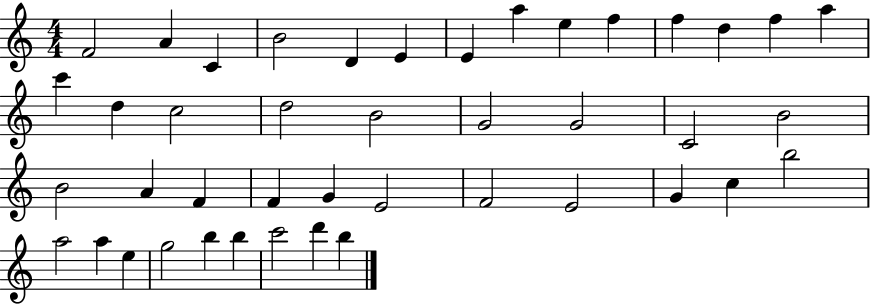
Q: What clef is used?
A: treble